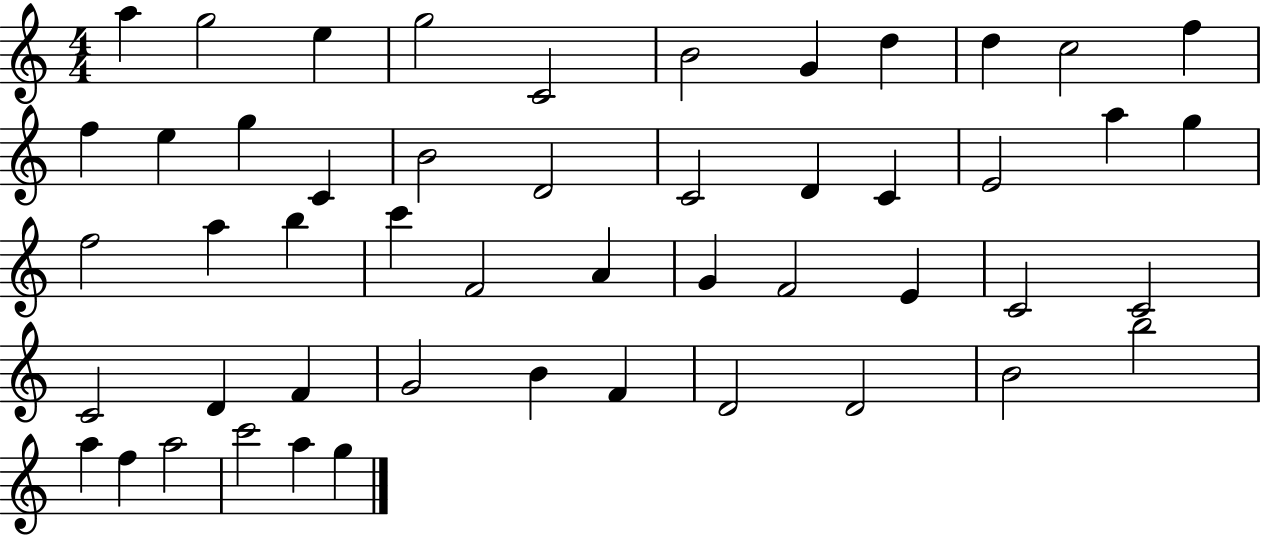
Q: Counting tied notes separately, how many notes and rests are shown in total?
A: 50